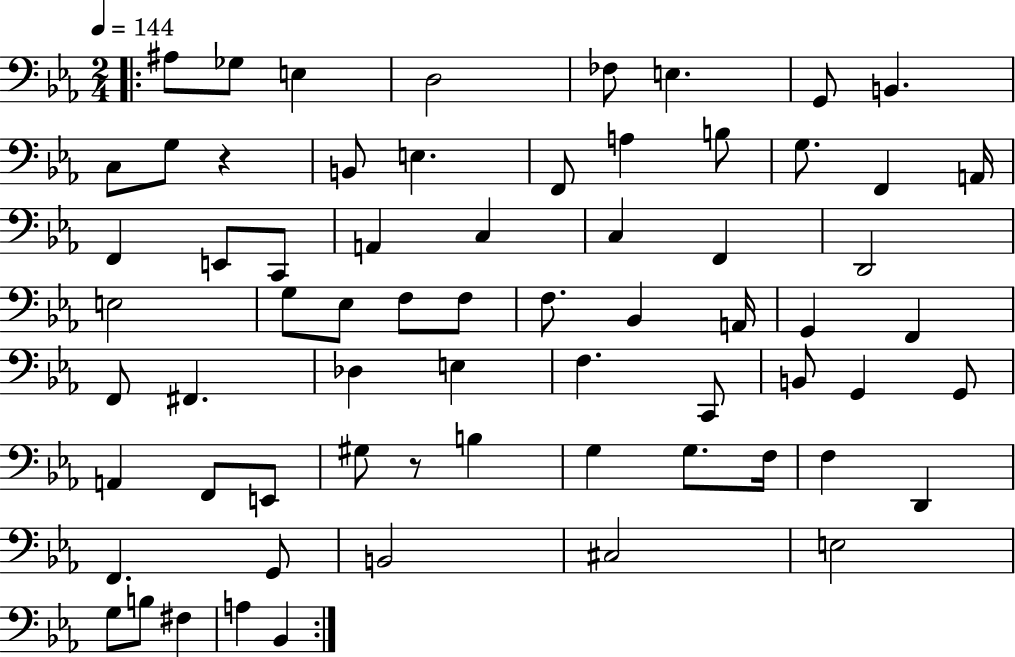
A#3/e Gb3/e E3/q D3/h Fb3/e E3/q. G2/e B2/q. C3/e G3/e R/q B2/e E3/q. F2/e A3/q B3/e G3/e. F2/q A2/s F2/q E2/e C2/e A2/q C3/q C3/q F2/q D2/h E3/h G3/e Eb3/e F3/e F3/e F3/e. Bb2/q A2/s G2/q F2/q F2/e F#2/q. Db3/q E3/q F3/q. C2/e B2/e G2/q G2/e A2/q F2/e E2/e G#3/e R/e B3/q G3/q G3/e. F3/s F3/q D2/q F2/q. G2/e B2/h C#3/h E3/h G3/e B3/e F#3/q A3/q Bb2/q